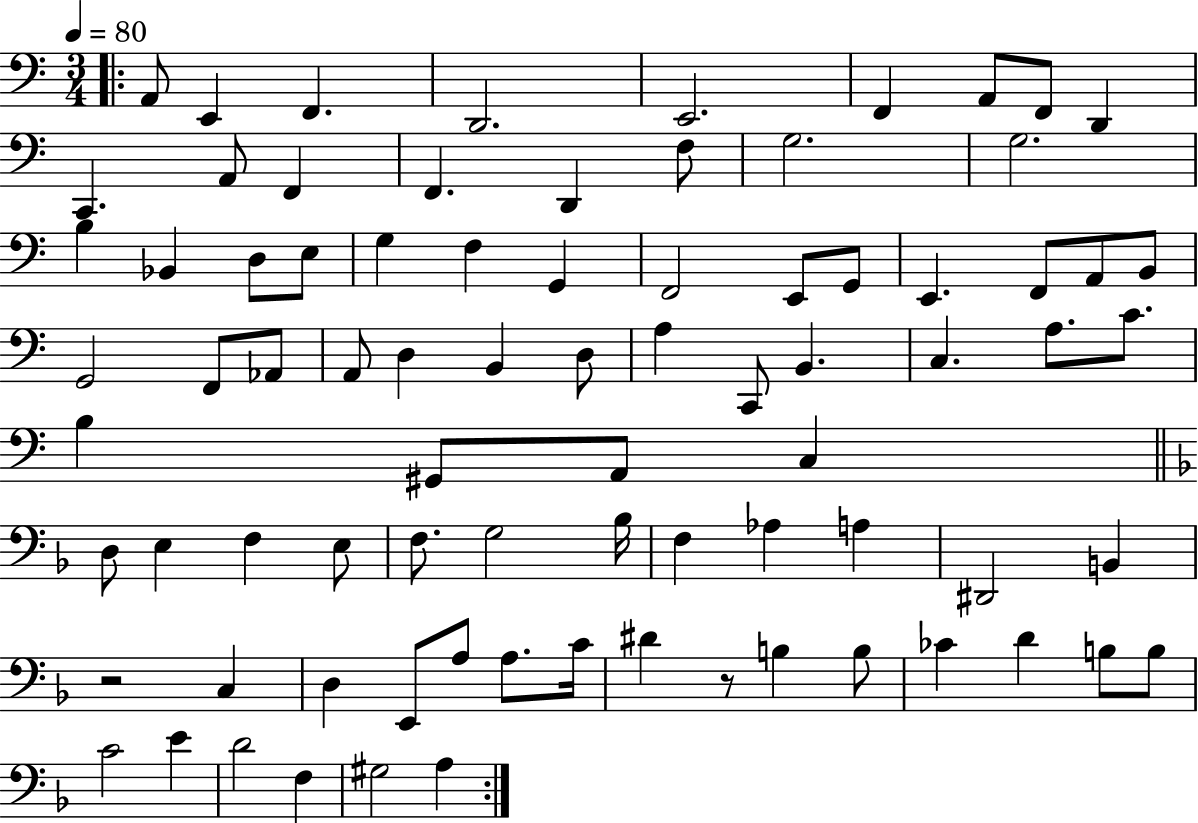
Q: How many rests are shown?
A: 2